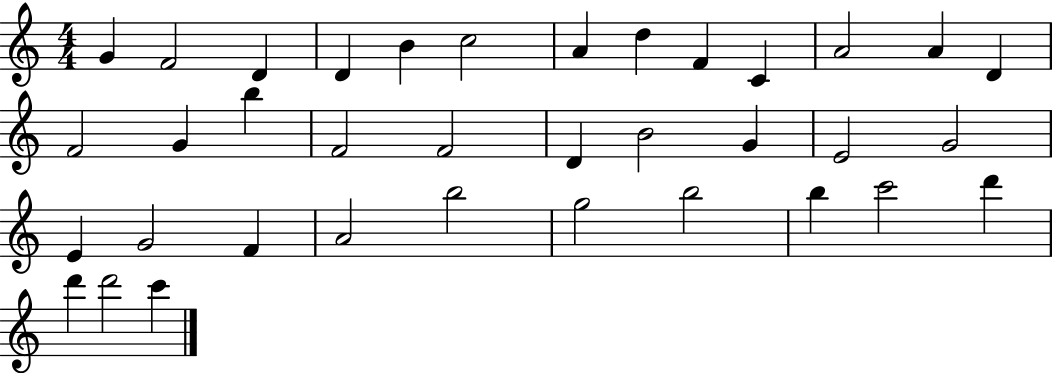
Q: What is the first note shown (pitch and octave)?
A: G4